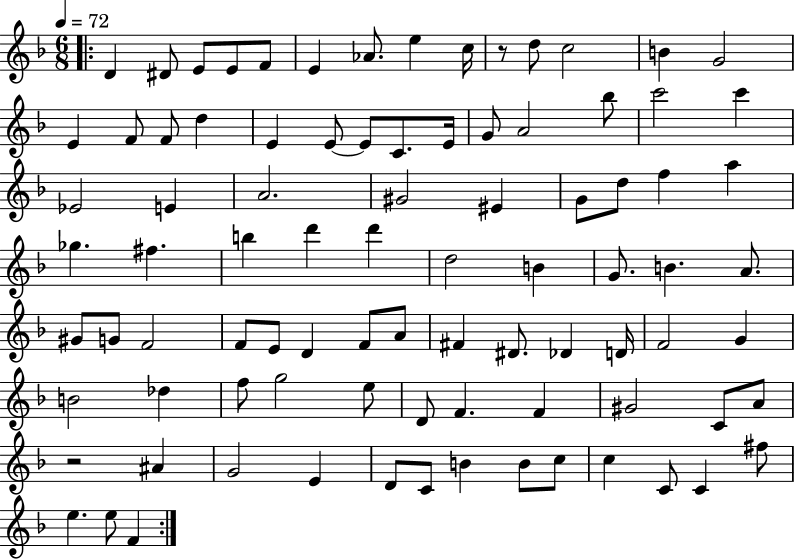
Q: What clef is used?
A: treble